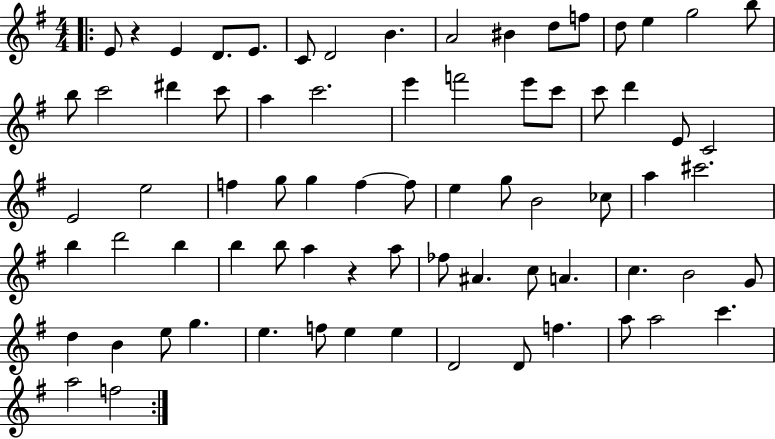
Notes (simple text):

E4/e R/q E4/q D4/e. E4/e. C4/e D4/h B4/q. A4/h B#4/q D5/e F5/e D5/e E5/q G5/h B5/e B5/e C6/h D#6/q C6/e A5/q C6/h. E6/q F6/h E6/e C6/e C6/e D6/q E4/e C4/h E4/h E5/h F5/q G5/e G5/q F5/q F5/e E5/q G5/e B4/h Cb5/e A5/q C#6/h. B5/q D6/h B5/q B5/q B5/e A5/q R/q A5/e Fb5/e A#4/q. C5/e A4/q. C5/q. B4/h G4/e D5/q B4/q E5/e G5/q. E5/q. F5/e E5/q E5/q D4/h D4/e F5/q. A5/e A5/h C6/q. A5/h F5/h